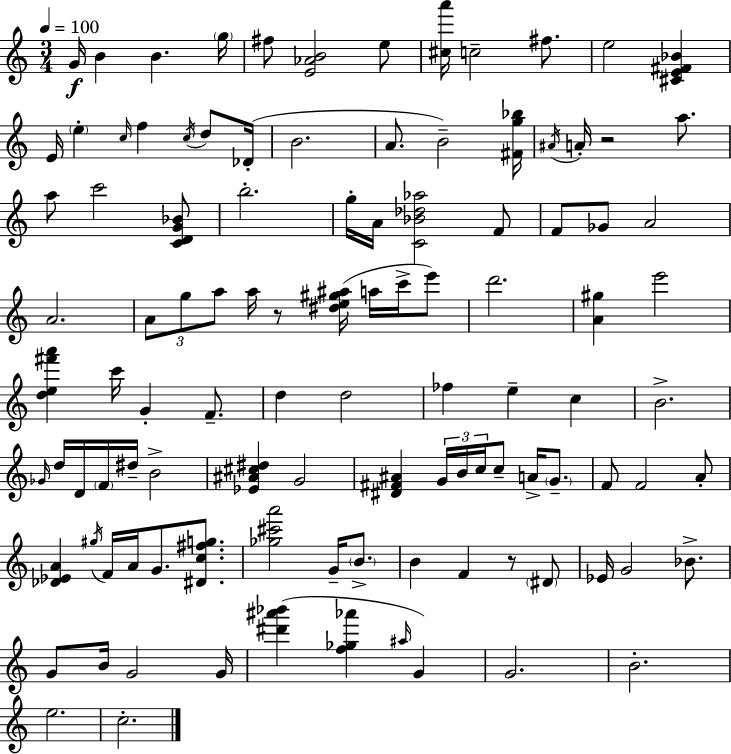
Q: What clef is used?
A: treble